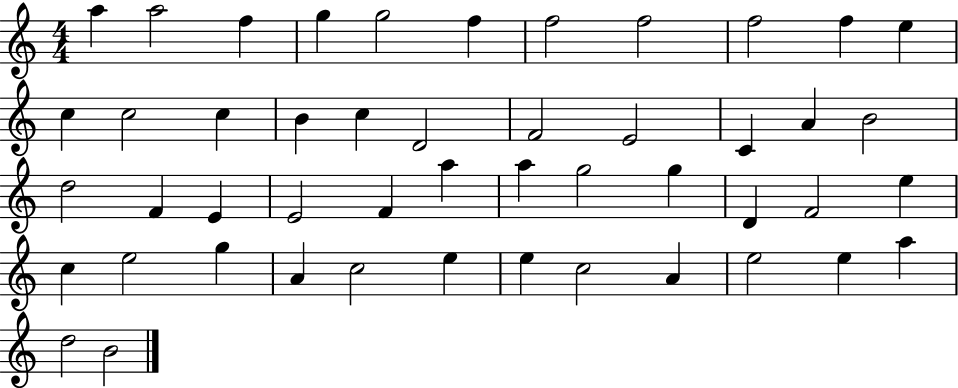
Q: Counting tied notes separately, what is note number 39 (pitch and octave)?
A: C5